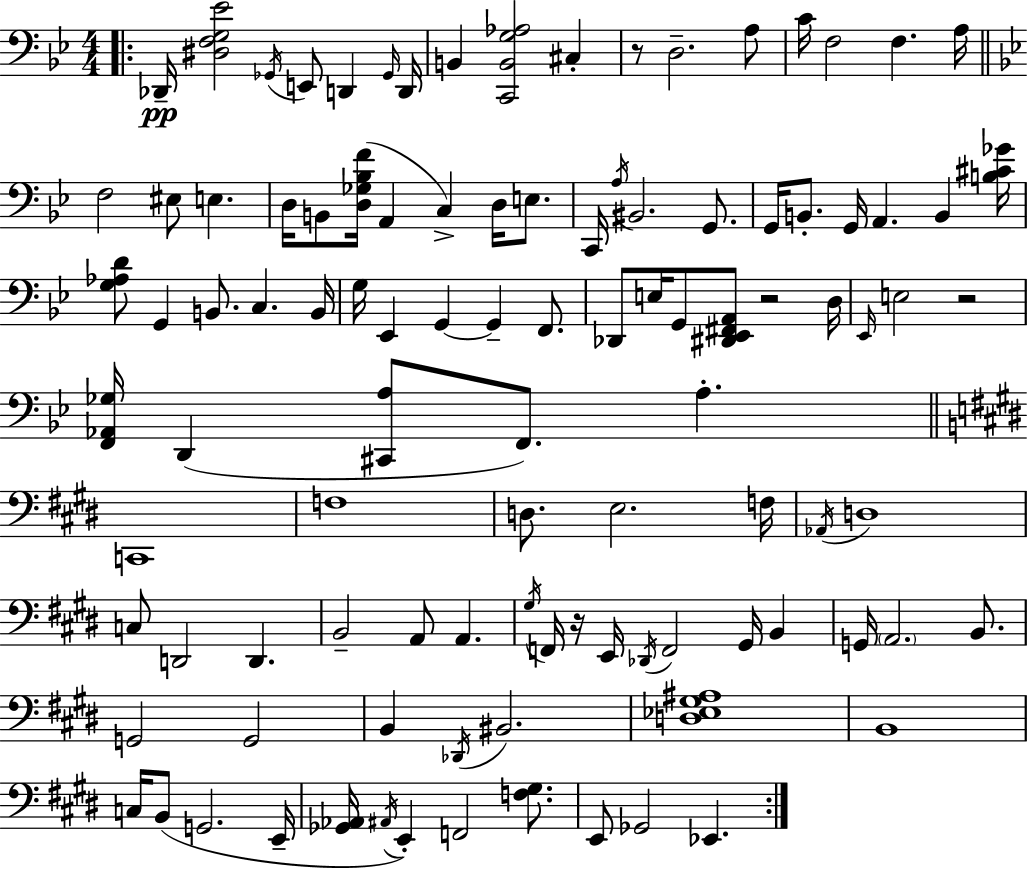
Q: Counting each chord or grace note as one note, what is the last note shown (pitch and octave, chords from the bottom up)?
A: Eb2